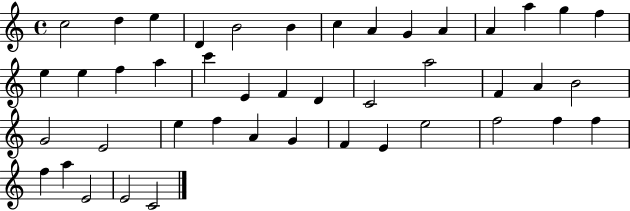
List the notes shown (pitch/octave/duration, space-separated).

C5/h D5/q E5/q D4/q B4/h B4/q C5/q A4/q G4/q A4/q A4/q A5/q G5/q F5/q E5/q E5/q F5/q A5/q C6/q E4/q F4/q D4/q C4/h A5/h F4/q A4/q B4/h G4/h E4/h E5/q F5/q A4/q G4/q F4/q E4/q E5/h F5/h F5/q F5/q F5/q A5/q E4/h E4/h C4/h